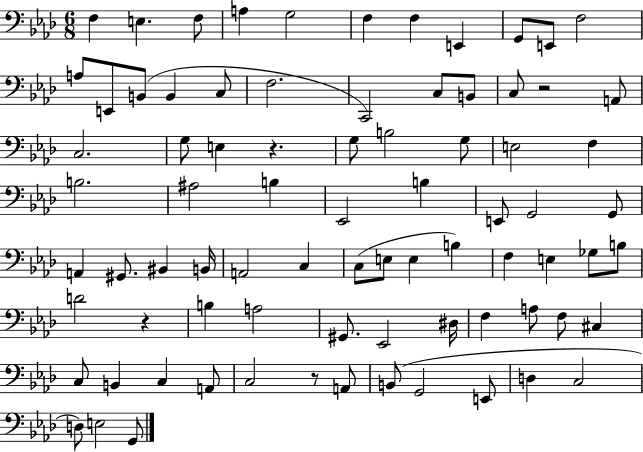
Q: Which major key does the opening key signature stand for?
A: Ab major